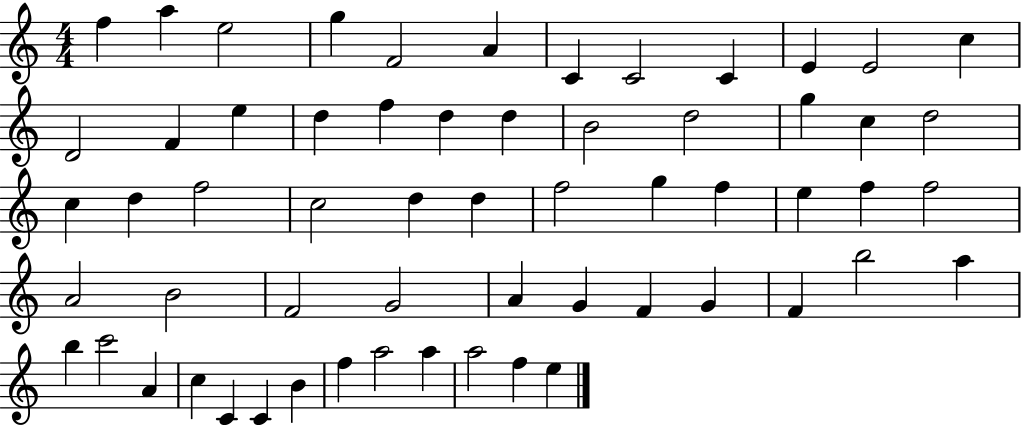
X:1
T:
M:4/4
L:1/8
K:C
f2 a2 e4 | g2 F4 A2 | C2 C4 C2 | E2 E4 c2 |
D4 F2 e2 | d2 f2 d2 d2 | B4 d4 | g2 c2 d4 |
c2 d2 f4 | c4 d2 d2 | f4 g2 f2 | e2 f2 f4 |
A4 B4 | F4 G4 | A2 G2 F2 G2 | F2 b4 a2 |
b2 c'4 A2 | c2 C2 C2 B2 | f2 a4 a2 | a4 f2 e2 |]